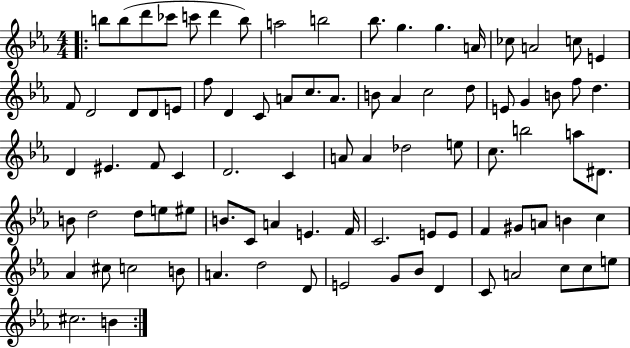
{
  \clef treble
  \numericTimeSignature
  \time 4/4
  \key ees \major
  \repeat volta 2 { \bar ".|:" b''8 b''8( d'''8 ces'''8 c'''8 d'''4 b''8) | a''2 b''2 | bes''8. g''4. g''4. a'16 | ces''8 a'2 c''8 e'4 | \break f'8 d'2 d'8 d'8 e'8 | f''8 d'4 c'8 a'8 c''8. a'8. | b'8 aes'4 c''2 d''8 | e'8 g'4 b'8 f''8 d''4. | \break d'4 eis'4. f'8 c'4 | d'2. c'4 | a'8 a'4 des''2 e''8 | c''8. b''2 a''8 dis'8. | \break b'8 d''2 d''8 e''8 eis''8 | b'8. c'8 a'4 e'4. f'16 | c'2. e'8 e'8 | f'4 gis'8 a'8 b'4 c''4 | \break aes'4 cis''8 c''2 b'8 | a'4. d''2 d'8 | e'2 g'8 bes'8 d'4 | c'8 a'2 c''8 c''8 e''8 | \break cis''2. b'4 | }
}